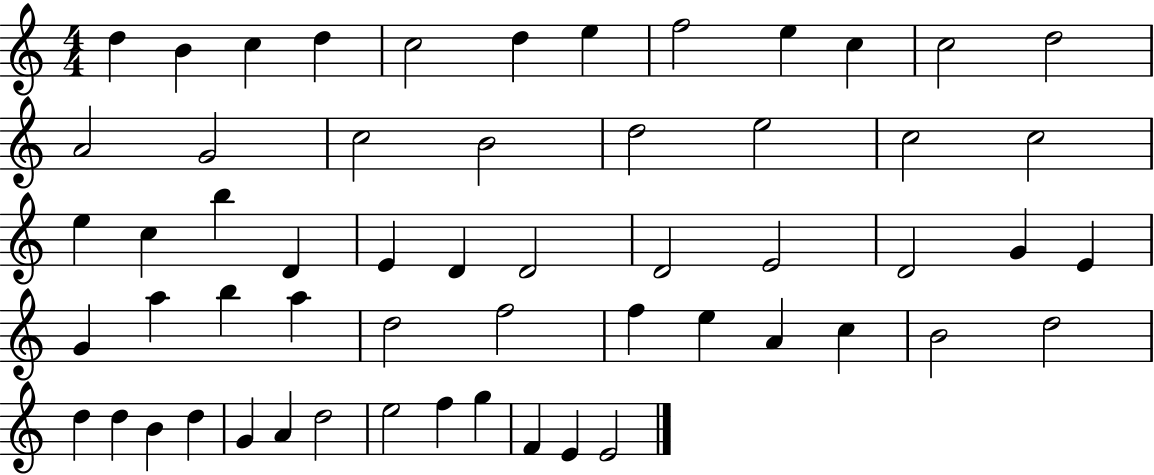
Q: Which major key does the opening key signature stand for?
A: C major